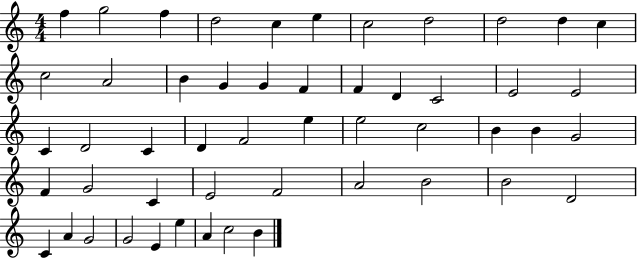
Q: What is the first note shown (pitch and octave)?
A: F5